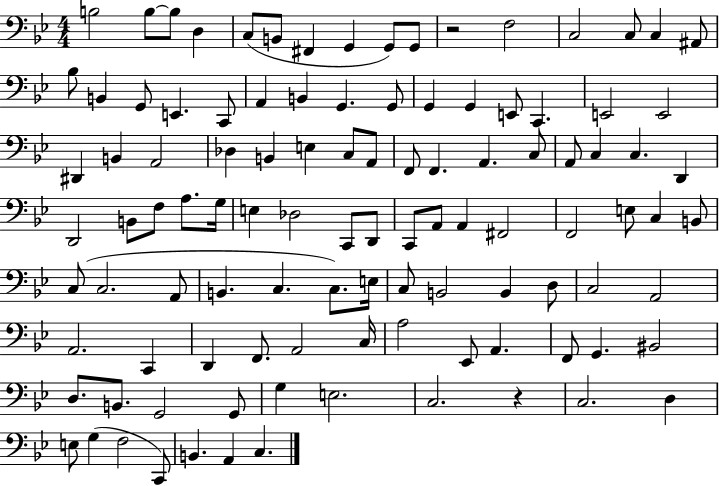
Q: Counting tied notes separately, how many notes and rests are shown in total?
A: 106